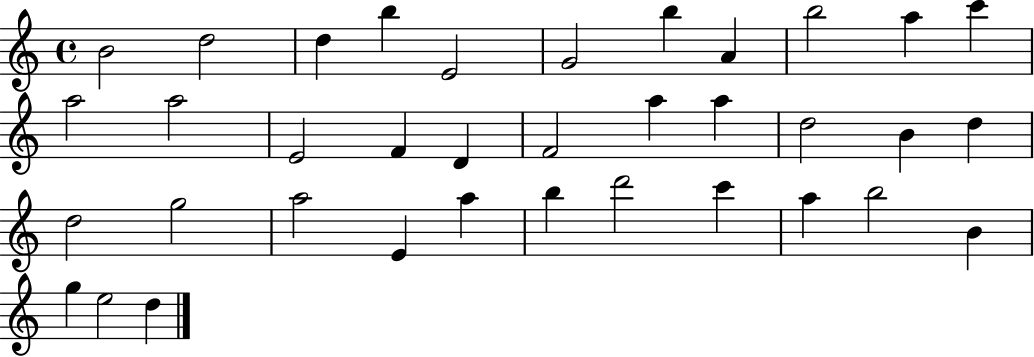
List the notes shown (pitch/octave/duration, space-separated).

B4/h D5/h D5/q B5/q E4/h G4/h B5/q A4/q B5/h A5/q C6/q A5/h A5/h E4/h F4/q D4/q F4/h A5/q A5/q D5/h B4/q D5/q D5/h G5/h A5/h E4/q A5/q B5/q D6/h C6/q A5/q B5/h B4/q G5/q E5/h D5/q